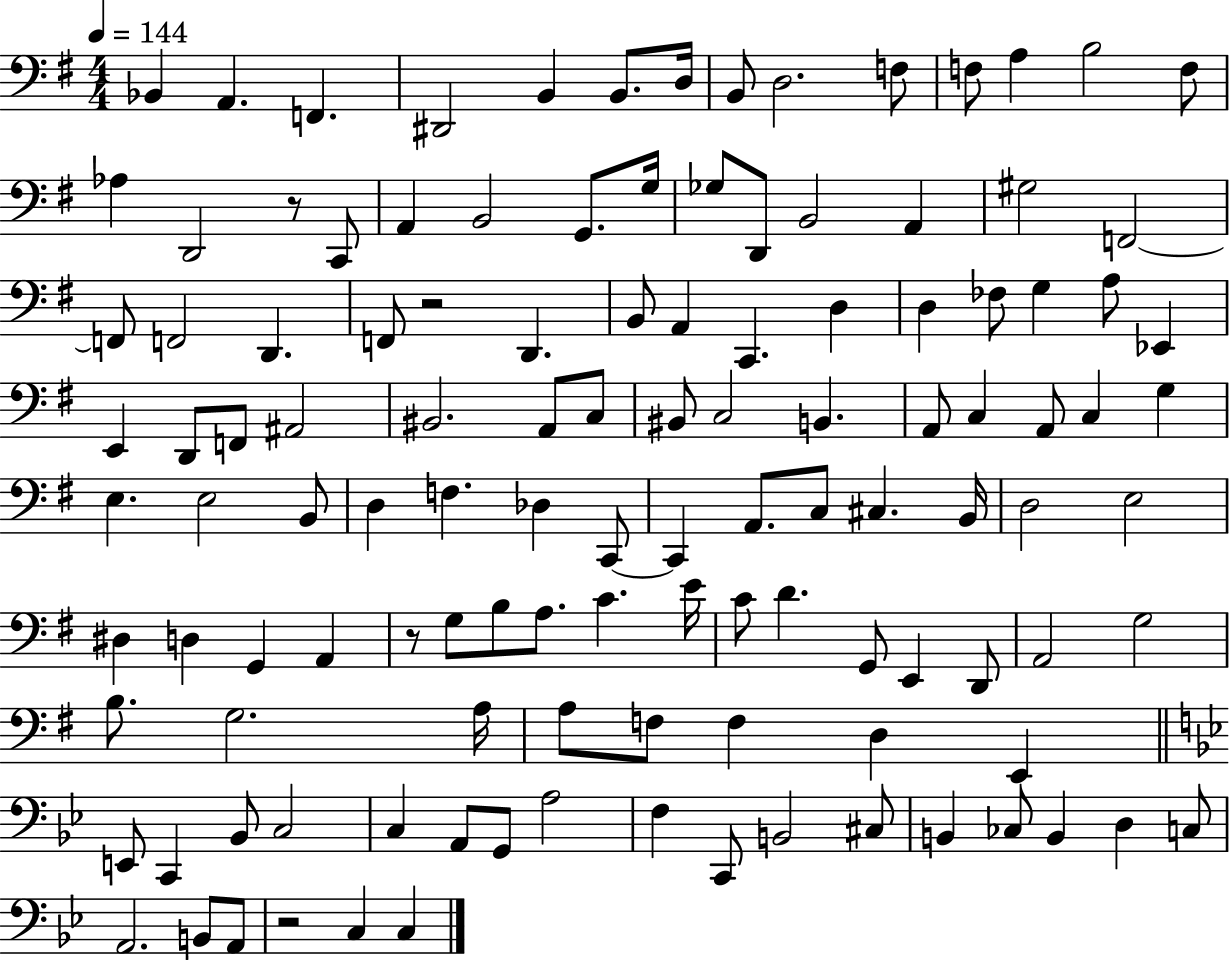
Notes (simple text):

Bb2/q A2/q. F2/q. D#2/h B2/q B2/e. D3/s B2/e D3/h. F3/e F3/e A3/q B3/h F3/e Ab3/q D2/h R/e C2/e A2/q B2/h G2/e. G3/s Gb3/e D2/e B2/h A2/q G#3/h F2/h F2/e F2/h D2/q. F2/e R/h D2/q. B2/e A2/q C2/q. D3/q D3/q Fb3/e G3/q A3/e Eb2/q E2/q D2/e F2/e A#2/h B#2/h. A2/e C3/e B#2/e C3/h B2/q. A2/e C3/q A2/e C3/q G3/q E3/q. E3/h B2/e D3/q F3/q. Db3/q C2/e C2/q A2/e. C3/e C#3/q. B2/s D3/h E3/h D#3/q D3/q G2/q A2/q R/e G3/e B3/e A3/e. C4/q. E4/s C4/e D4/q. G2/e E2/q D2/e A2/h G3/h B3/e. G3/h. A3/s A3/e F3/e F3/q D3/q E2/q E2/e C2/q Bb2/e C3/h C3/q A2/e G2/e A3/h F3/q C2/e B2/h C#3/e B2/q Cb3/e B2/q D3/q C3/e A2/h. B2/e A2/e R/h C3/q C3/q